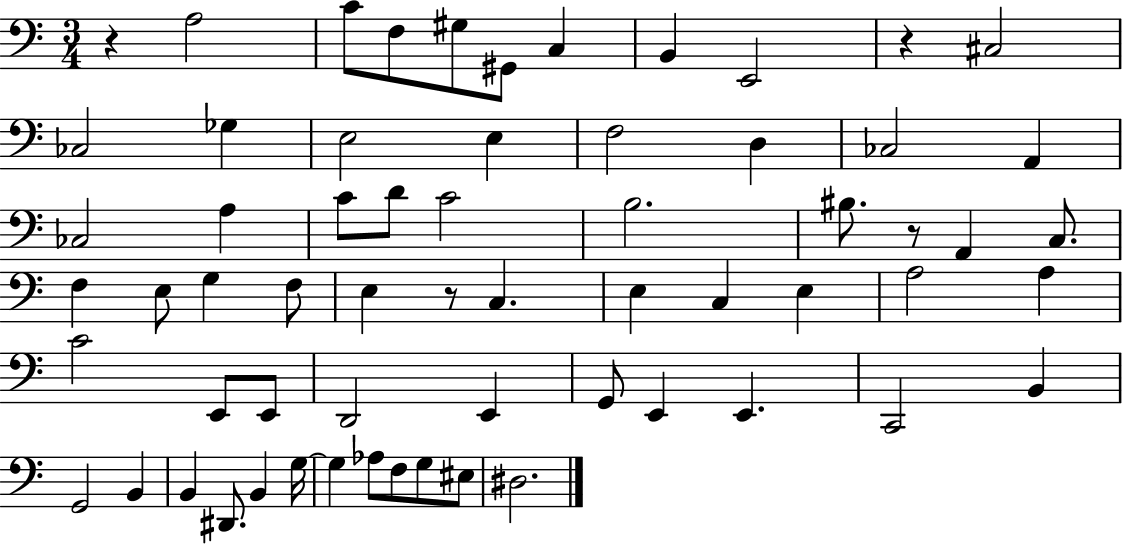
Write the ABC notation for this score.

X:1
T:
M:3/4
L:1/8
K:C clef=bass
z2 A,4 | C F, ^G, ^G,, C,2 | B,,2 E,,4 | z2 ^C,4 |
_C,4 _G,2 | E,4 E,2 | F,4 D,2 | _C,4 A,,2 |
_C,4 A,2 | C D C4 | B,6 | ^B,3/2 z A,,2 C,3/2 |
F,2 E, G,2 F, | E,2 z C,3 | E,2 C,2 E,2 | A,4 A,2 |
C4 E,, E,, | D,,4 E,,2 | G,, E,,2 E,,3 | C,,4 B,,2 |
G,,4 B,,2 | B,,2 ^D,,3/2 B,,2 G,/2- | G,2 _A, F, G, ^E, | ^D,6 |]